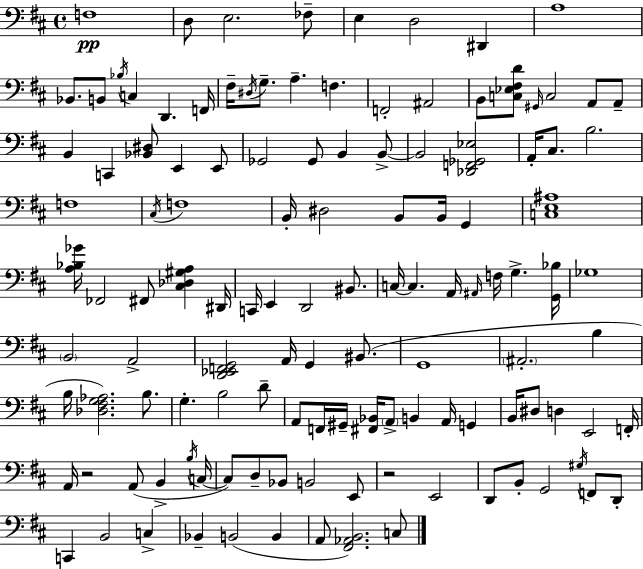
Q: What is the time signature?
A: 4/4